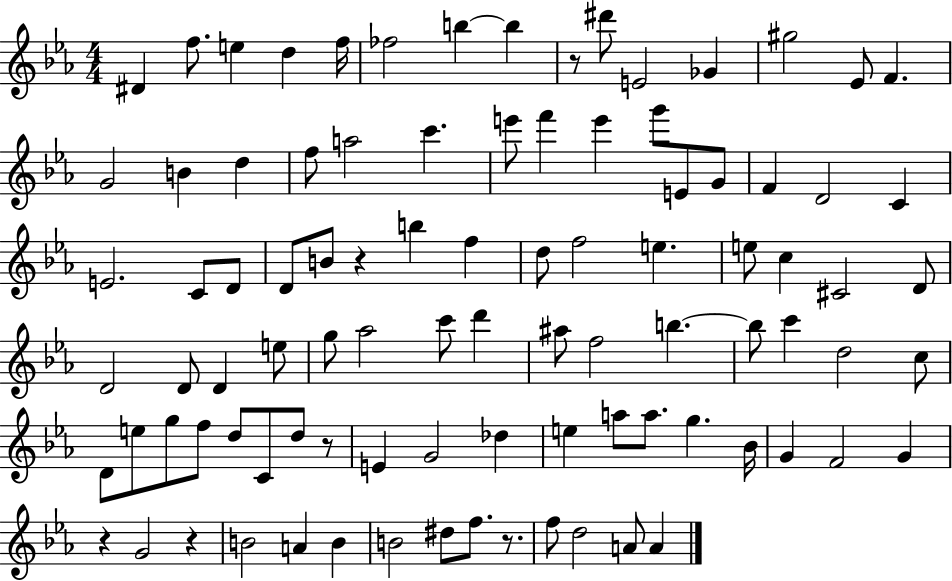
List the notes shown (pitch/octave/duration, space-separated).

D#4/q F5/e. E5/q D5/q F5/s Fb5/h B5/q B5/q R/e D#6/e E4/h Gb4/q G#5/h Eb4/e F4/q. G4/h B4/q D5/q F5/e A5/h C6/q. E6/e F6/q E6/q G6/e E4/e G4/e F4/q D4/h C4/q E4/h. C4/e D4/e D4/e B4/e R/q B5/q F5/q D5/e F5/h E5/q. E5/e C5/q C#4/h D4/e D4/h D4/e D4/q E5/e G5/e Ab5/h C6/e D6/q A#5/e F5/h B5/q. B5/e C6/q D5/h C5/e D4/e E5/e G5/e F5/e D5/e C4/e D5/e R/e E4/q G4/h Db5/q E5/q A5/e A5/e. G5/q. Bb4/s G4/q F4/h G4/q R/q G4/h R/q B4/h A4/q B4/q B4/h D#5/e F5/e. R/e. F5/e D5/h A4/e A4/q